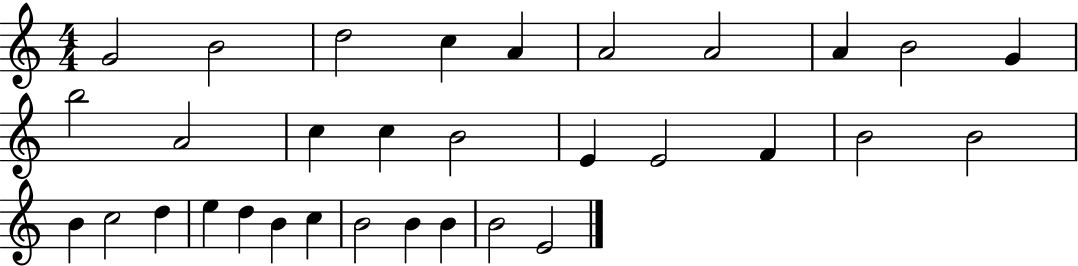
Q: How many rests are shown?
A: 0